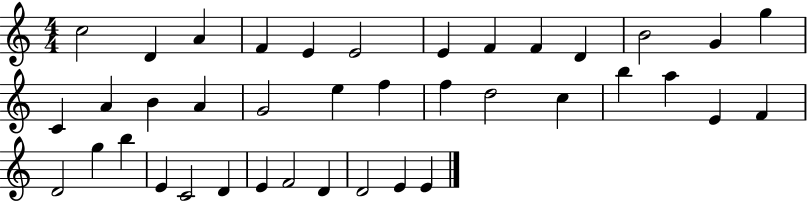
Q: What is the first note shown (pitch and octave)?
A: C5